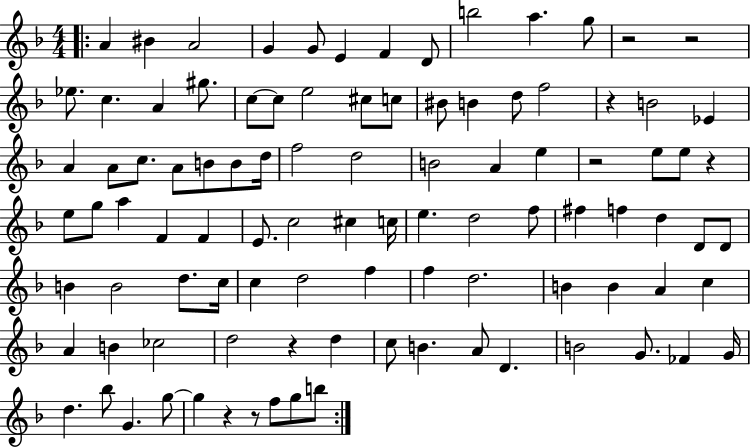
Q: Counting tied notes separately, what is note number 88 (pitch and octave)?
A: G5